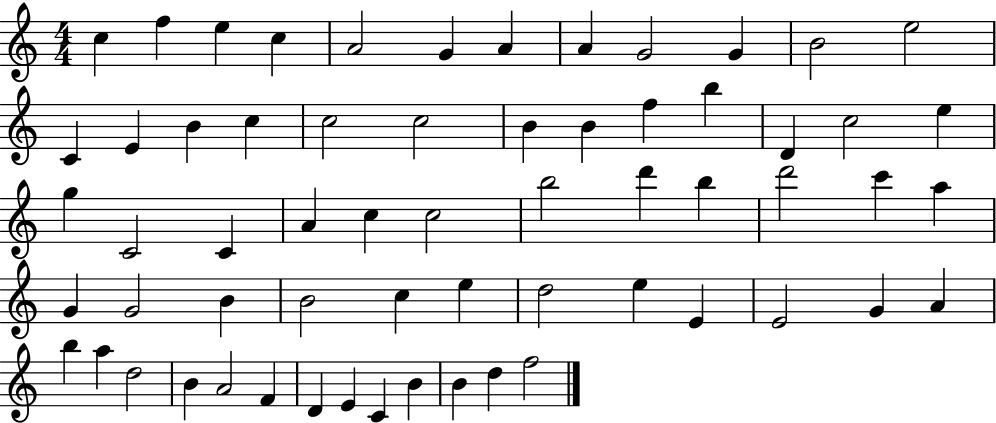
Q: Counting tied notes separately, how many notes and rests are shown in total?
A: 62